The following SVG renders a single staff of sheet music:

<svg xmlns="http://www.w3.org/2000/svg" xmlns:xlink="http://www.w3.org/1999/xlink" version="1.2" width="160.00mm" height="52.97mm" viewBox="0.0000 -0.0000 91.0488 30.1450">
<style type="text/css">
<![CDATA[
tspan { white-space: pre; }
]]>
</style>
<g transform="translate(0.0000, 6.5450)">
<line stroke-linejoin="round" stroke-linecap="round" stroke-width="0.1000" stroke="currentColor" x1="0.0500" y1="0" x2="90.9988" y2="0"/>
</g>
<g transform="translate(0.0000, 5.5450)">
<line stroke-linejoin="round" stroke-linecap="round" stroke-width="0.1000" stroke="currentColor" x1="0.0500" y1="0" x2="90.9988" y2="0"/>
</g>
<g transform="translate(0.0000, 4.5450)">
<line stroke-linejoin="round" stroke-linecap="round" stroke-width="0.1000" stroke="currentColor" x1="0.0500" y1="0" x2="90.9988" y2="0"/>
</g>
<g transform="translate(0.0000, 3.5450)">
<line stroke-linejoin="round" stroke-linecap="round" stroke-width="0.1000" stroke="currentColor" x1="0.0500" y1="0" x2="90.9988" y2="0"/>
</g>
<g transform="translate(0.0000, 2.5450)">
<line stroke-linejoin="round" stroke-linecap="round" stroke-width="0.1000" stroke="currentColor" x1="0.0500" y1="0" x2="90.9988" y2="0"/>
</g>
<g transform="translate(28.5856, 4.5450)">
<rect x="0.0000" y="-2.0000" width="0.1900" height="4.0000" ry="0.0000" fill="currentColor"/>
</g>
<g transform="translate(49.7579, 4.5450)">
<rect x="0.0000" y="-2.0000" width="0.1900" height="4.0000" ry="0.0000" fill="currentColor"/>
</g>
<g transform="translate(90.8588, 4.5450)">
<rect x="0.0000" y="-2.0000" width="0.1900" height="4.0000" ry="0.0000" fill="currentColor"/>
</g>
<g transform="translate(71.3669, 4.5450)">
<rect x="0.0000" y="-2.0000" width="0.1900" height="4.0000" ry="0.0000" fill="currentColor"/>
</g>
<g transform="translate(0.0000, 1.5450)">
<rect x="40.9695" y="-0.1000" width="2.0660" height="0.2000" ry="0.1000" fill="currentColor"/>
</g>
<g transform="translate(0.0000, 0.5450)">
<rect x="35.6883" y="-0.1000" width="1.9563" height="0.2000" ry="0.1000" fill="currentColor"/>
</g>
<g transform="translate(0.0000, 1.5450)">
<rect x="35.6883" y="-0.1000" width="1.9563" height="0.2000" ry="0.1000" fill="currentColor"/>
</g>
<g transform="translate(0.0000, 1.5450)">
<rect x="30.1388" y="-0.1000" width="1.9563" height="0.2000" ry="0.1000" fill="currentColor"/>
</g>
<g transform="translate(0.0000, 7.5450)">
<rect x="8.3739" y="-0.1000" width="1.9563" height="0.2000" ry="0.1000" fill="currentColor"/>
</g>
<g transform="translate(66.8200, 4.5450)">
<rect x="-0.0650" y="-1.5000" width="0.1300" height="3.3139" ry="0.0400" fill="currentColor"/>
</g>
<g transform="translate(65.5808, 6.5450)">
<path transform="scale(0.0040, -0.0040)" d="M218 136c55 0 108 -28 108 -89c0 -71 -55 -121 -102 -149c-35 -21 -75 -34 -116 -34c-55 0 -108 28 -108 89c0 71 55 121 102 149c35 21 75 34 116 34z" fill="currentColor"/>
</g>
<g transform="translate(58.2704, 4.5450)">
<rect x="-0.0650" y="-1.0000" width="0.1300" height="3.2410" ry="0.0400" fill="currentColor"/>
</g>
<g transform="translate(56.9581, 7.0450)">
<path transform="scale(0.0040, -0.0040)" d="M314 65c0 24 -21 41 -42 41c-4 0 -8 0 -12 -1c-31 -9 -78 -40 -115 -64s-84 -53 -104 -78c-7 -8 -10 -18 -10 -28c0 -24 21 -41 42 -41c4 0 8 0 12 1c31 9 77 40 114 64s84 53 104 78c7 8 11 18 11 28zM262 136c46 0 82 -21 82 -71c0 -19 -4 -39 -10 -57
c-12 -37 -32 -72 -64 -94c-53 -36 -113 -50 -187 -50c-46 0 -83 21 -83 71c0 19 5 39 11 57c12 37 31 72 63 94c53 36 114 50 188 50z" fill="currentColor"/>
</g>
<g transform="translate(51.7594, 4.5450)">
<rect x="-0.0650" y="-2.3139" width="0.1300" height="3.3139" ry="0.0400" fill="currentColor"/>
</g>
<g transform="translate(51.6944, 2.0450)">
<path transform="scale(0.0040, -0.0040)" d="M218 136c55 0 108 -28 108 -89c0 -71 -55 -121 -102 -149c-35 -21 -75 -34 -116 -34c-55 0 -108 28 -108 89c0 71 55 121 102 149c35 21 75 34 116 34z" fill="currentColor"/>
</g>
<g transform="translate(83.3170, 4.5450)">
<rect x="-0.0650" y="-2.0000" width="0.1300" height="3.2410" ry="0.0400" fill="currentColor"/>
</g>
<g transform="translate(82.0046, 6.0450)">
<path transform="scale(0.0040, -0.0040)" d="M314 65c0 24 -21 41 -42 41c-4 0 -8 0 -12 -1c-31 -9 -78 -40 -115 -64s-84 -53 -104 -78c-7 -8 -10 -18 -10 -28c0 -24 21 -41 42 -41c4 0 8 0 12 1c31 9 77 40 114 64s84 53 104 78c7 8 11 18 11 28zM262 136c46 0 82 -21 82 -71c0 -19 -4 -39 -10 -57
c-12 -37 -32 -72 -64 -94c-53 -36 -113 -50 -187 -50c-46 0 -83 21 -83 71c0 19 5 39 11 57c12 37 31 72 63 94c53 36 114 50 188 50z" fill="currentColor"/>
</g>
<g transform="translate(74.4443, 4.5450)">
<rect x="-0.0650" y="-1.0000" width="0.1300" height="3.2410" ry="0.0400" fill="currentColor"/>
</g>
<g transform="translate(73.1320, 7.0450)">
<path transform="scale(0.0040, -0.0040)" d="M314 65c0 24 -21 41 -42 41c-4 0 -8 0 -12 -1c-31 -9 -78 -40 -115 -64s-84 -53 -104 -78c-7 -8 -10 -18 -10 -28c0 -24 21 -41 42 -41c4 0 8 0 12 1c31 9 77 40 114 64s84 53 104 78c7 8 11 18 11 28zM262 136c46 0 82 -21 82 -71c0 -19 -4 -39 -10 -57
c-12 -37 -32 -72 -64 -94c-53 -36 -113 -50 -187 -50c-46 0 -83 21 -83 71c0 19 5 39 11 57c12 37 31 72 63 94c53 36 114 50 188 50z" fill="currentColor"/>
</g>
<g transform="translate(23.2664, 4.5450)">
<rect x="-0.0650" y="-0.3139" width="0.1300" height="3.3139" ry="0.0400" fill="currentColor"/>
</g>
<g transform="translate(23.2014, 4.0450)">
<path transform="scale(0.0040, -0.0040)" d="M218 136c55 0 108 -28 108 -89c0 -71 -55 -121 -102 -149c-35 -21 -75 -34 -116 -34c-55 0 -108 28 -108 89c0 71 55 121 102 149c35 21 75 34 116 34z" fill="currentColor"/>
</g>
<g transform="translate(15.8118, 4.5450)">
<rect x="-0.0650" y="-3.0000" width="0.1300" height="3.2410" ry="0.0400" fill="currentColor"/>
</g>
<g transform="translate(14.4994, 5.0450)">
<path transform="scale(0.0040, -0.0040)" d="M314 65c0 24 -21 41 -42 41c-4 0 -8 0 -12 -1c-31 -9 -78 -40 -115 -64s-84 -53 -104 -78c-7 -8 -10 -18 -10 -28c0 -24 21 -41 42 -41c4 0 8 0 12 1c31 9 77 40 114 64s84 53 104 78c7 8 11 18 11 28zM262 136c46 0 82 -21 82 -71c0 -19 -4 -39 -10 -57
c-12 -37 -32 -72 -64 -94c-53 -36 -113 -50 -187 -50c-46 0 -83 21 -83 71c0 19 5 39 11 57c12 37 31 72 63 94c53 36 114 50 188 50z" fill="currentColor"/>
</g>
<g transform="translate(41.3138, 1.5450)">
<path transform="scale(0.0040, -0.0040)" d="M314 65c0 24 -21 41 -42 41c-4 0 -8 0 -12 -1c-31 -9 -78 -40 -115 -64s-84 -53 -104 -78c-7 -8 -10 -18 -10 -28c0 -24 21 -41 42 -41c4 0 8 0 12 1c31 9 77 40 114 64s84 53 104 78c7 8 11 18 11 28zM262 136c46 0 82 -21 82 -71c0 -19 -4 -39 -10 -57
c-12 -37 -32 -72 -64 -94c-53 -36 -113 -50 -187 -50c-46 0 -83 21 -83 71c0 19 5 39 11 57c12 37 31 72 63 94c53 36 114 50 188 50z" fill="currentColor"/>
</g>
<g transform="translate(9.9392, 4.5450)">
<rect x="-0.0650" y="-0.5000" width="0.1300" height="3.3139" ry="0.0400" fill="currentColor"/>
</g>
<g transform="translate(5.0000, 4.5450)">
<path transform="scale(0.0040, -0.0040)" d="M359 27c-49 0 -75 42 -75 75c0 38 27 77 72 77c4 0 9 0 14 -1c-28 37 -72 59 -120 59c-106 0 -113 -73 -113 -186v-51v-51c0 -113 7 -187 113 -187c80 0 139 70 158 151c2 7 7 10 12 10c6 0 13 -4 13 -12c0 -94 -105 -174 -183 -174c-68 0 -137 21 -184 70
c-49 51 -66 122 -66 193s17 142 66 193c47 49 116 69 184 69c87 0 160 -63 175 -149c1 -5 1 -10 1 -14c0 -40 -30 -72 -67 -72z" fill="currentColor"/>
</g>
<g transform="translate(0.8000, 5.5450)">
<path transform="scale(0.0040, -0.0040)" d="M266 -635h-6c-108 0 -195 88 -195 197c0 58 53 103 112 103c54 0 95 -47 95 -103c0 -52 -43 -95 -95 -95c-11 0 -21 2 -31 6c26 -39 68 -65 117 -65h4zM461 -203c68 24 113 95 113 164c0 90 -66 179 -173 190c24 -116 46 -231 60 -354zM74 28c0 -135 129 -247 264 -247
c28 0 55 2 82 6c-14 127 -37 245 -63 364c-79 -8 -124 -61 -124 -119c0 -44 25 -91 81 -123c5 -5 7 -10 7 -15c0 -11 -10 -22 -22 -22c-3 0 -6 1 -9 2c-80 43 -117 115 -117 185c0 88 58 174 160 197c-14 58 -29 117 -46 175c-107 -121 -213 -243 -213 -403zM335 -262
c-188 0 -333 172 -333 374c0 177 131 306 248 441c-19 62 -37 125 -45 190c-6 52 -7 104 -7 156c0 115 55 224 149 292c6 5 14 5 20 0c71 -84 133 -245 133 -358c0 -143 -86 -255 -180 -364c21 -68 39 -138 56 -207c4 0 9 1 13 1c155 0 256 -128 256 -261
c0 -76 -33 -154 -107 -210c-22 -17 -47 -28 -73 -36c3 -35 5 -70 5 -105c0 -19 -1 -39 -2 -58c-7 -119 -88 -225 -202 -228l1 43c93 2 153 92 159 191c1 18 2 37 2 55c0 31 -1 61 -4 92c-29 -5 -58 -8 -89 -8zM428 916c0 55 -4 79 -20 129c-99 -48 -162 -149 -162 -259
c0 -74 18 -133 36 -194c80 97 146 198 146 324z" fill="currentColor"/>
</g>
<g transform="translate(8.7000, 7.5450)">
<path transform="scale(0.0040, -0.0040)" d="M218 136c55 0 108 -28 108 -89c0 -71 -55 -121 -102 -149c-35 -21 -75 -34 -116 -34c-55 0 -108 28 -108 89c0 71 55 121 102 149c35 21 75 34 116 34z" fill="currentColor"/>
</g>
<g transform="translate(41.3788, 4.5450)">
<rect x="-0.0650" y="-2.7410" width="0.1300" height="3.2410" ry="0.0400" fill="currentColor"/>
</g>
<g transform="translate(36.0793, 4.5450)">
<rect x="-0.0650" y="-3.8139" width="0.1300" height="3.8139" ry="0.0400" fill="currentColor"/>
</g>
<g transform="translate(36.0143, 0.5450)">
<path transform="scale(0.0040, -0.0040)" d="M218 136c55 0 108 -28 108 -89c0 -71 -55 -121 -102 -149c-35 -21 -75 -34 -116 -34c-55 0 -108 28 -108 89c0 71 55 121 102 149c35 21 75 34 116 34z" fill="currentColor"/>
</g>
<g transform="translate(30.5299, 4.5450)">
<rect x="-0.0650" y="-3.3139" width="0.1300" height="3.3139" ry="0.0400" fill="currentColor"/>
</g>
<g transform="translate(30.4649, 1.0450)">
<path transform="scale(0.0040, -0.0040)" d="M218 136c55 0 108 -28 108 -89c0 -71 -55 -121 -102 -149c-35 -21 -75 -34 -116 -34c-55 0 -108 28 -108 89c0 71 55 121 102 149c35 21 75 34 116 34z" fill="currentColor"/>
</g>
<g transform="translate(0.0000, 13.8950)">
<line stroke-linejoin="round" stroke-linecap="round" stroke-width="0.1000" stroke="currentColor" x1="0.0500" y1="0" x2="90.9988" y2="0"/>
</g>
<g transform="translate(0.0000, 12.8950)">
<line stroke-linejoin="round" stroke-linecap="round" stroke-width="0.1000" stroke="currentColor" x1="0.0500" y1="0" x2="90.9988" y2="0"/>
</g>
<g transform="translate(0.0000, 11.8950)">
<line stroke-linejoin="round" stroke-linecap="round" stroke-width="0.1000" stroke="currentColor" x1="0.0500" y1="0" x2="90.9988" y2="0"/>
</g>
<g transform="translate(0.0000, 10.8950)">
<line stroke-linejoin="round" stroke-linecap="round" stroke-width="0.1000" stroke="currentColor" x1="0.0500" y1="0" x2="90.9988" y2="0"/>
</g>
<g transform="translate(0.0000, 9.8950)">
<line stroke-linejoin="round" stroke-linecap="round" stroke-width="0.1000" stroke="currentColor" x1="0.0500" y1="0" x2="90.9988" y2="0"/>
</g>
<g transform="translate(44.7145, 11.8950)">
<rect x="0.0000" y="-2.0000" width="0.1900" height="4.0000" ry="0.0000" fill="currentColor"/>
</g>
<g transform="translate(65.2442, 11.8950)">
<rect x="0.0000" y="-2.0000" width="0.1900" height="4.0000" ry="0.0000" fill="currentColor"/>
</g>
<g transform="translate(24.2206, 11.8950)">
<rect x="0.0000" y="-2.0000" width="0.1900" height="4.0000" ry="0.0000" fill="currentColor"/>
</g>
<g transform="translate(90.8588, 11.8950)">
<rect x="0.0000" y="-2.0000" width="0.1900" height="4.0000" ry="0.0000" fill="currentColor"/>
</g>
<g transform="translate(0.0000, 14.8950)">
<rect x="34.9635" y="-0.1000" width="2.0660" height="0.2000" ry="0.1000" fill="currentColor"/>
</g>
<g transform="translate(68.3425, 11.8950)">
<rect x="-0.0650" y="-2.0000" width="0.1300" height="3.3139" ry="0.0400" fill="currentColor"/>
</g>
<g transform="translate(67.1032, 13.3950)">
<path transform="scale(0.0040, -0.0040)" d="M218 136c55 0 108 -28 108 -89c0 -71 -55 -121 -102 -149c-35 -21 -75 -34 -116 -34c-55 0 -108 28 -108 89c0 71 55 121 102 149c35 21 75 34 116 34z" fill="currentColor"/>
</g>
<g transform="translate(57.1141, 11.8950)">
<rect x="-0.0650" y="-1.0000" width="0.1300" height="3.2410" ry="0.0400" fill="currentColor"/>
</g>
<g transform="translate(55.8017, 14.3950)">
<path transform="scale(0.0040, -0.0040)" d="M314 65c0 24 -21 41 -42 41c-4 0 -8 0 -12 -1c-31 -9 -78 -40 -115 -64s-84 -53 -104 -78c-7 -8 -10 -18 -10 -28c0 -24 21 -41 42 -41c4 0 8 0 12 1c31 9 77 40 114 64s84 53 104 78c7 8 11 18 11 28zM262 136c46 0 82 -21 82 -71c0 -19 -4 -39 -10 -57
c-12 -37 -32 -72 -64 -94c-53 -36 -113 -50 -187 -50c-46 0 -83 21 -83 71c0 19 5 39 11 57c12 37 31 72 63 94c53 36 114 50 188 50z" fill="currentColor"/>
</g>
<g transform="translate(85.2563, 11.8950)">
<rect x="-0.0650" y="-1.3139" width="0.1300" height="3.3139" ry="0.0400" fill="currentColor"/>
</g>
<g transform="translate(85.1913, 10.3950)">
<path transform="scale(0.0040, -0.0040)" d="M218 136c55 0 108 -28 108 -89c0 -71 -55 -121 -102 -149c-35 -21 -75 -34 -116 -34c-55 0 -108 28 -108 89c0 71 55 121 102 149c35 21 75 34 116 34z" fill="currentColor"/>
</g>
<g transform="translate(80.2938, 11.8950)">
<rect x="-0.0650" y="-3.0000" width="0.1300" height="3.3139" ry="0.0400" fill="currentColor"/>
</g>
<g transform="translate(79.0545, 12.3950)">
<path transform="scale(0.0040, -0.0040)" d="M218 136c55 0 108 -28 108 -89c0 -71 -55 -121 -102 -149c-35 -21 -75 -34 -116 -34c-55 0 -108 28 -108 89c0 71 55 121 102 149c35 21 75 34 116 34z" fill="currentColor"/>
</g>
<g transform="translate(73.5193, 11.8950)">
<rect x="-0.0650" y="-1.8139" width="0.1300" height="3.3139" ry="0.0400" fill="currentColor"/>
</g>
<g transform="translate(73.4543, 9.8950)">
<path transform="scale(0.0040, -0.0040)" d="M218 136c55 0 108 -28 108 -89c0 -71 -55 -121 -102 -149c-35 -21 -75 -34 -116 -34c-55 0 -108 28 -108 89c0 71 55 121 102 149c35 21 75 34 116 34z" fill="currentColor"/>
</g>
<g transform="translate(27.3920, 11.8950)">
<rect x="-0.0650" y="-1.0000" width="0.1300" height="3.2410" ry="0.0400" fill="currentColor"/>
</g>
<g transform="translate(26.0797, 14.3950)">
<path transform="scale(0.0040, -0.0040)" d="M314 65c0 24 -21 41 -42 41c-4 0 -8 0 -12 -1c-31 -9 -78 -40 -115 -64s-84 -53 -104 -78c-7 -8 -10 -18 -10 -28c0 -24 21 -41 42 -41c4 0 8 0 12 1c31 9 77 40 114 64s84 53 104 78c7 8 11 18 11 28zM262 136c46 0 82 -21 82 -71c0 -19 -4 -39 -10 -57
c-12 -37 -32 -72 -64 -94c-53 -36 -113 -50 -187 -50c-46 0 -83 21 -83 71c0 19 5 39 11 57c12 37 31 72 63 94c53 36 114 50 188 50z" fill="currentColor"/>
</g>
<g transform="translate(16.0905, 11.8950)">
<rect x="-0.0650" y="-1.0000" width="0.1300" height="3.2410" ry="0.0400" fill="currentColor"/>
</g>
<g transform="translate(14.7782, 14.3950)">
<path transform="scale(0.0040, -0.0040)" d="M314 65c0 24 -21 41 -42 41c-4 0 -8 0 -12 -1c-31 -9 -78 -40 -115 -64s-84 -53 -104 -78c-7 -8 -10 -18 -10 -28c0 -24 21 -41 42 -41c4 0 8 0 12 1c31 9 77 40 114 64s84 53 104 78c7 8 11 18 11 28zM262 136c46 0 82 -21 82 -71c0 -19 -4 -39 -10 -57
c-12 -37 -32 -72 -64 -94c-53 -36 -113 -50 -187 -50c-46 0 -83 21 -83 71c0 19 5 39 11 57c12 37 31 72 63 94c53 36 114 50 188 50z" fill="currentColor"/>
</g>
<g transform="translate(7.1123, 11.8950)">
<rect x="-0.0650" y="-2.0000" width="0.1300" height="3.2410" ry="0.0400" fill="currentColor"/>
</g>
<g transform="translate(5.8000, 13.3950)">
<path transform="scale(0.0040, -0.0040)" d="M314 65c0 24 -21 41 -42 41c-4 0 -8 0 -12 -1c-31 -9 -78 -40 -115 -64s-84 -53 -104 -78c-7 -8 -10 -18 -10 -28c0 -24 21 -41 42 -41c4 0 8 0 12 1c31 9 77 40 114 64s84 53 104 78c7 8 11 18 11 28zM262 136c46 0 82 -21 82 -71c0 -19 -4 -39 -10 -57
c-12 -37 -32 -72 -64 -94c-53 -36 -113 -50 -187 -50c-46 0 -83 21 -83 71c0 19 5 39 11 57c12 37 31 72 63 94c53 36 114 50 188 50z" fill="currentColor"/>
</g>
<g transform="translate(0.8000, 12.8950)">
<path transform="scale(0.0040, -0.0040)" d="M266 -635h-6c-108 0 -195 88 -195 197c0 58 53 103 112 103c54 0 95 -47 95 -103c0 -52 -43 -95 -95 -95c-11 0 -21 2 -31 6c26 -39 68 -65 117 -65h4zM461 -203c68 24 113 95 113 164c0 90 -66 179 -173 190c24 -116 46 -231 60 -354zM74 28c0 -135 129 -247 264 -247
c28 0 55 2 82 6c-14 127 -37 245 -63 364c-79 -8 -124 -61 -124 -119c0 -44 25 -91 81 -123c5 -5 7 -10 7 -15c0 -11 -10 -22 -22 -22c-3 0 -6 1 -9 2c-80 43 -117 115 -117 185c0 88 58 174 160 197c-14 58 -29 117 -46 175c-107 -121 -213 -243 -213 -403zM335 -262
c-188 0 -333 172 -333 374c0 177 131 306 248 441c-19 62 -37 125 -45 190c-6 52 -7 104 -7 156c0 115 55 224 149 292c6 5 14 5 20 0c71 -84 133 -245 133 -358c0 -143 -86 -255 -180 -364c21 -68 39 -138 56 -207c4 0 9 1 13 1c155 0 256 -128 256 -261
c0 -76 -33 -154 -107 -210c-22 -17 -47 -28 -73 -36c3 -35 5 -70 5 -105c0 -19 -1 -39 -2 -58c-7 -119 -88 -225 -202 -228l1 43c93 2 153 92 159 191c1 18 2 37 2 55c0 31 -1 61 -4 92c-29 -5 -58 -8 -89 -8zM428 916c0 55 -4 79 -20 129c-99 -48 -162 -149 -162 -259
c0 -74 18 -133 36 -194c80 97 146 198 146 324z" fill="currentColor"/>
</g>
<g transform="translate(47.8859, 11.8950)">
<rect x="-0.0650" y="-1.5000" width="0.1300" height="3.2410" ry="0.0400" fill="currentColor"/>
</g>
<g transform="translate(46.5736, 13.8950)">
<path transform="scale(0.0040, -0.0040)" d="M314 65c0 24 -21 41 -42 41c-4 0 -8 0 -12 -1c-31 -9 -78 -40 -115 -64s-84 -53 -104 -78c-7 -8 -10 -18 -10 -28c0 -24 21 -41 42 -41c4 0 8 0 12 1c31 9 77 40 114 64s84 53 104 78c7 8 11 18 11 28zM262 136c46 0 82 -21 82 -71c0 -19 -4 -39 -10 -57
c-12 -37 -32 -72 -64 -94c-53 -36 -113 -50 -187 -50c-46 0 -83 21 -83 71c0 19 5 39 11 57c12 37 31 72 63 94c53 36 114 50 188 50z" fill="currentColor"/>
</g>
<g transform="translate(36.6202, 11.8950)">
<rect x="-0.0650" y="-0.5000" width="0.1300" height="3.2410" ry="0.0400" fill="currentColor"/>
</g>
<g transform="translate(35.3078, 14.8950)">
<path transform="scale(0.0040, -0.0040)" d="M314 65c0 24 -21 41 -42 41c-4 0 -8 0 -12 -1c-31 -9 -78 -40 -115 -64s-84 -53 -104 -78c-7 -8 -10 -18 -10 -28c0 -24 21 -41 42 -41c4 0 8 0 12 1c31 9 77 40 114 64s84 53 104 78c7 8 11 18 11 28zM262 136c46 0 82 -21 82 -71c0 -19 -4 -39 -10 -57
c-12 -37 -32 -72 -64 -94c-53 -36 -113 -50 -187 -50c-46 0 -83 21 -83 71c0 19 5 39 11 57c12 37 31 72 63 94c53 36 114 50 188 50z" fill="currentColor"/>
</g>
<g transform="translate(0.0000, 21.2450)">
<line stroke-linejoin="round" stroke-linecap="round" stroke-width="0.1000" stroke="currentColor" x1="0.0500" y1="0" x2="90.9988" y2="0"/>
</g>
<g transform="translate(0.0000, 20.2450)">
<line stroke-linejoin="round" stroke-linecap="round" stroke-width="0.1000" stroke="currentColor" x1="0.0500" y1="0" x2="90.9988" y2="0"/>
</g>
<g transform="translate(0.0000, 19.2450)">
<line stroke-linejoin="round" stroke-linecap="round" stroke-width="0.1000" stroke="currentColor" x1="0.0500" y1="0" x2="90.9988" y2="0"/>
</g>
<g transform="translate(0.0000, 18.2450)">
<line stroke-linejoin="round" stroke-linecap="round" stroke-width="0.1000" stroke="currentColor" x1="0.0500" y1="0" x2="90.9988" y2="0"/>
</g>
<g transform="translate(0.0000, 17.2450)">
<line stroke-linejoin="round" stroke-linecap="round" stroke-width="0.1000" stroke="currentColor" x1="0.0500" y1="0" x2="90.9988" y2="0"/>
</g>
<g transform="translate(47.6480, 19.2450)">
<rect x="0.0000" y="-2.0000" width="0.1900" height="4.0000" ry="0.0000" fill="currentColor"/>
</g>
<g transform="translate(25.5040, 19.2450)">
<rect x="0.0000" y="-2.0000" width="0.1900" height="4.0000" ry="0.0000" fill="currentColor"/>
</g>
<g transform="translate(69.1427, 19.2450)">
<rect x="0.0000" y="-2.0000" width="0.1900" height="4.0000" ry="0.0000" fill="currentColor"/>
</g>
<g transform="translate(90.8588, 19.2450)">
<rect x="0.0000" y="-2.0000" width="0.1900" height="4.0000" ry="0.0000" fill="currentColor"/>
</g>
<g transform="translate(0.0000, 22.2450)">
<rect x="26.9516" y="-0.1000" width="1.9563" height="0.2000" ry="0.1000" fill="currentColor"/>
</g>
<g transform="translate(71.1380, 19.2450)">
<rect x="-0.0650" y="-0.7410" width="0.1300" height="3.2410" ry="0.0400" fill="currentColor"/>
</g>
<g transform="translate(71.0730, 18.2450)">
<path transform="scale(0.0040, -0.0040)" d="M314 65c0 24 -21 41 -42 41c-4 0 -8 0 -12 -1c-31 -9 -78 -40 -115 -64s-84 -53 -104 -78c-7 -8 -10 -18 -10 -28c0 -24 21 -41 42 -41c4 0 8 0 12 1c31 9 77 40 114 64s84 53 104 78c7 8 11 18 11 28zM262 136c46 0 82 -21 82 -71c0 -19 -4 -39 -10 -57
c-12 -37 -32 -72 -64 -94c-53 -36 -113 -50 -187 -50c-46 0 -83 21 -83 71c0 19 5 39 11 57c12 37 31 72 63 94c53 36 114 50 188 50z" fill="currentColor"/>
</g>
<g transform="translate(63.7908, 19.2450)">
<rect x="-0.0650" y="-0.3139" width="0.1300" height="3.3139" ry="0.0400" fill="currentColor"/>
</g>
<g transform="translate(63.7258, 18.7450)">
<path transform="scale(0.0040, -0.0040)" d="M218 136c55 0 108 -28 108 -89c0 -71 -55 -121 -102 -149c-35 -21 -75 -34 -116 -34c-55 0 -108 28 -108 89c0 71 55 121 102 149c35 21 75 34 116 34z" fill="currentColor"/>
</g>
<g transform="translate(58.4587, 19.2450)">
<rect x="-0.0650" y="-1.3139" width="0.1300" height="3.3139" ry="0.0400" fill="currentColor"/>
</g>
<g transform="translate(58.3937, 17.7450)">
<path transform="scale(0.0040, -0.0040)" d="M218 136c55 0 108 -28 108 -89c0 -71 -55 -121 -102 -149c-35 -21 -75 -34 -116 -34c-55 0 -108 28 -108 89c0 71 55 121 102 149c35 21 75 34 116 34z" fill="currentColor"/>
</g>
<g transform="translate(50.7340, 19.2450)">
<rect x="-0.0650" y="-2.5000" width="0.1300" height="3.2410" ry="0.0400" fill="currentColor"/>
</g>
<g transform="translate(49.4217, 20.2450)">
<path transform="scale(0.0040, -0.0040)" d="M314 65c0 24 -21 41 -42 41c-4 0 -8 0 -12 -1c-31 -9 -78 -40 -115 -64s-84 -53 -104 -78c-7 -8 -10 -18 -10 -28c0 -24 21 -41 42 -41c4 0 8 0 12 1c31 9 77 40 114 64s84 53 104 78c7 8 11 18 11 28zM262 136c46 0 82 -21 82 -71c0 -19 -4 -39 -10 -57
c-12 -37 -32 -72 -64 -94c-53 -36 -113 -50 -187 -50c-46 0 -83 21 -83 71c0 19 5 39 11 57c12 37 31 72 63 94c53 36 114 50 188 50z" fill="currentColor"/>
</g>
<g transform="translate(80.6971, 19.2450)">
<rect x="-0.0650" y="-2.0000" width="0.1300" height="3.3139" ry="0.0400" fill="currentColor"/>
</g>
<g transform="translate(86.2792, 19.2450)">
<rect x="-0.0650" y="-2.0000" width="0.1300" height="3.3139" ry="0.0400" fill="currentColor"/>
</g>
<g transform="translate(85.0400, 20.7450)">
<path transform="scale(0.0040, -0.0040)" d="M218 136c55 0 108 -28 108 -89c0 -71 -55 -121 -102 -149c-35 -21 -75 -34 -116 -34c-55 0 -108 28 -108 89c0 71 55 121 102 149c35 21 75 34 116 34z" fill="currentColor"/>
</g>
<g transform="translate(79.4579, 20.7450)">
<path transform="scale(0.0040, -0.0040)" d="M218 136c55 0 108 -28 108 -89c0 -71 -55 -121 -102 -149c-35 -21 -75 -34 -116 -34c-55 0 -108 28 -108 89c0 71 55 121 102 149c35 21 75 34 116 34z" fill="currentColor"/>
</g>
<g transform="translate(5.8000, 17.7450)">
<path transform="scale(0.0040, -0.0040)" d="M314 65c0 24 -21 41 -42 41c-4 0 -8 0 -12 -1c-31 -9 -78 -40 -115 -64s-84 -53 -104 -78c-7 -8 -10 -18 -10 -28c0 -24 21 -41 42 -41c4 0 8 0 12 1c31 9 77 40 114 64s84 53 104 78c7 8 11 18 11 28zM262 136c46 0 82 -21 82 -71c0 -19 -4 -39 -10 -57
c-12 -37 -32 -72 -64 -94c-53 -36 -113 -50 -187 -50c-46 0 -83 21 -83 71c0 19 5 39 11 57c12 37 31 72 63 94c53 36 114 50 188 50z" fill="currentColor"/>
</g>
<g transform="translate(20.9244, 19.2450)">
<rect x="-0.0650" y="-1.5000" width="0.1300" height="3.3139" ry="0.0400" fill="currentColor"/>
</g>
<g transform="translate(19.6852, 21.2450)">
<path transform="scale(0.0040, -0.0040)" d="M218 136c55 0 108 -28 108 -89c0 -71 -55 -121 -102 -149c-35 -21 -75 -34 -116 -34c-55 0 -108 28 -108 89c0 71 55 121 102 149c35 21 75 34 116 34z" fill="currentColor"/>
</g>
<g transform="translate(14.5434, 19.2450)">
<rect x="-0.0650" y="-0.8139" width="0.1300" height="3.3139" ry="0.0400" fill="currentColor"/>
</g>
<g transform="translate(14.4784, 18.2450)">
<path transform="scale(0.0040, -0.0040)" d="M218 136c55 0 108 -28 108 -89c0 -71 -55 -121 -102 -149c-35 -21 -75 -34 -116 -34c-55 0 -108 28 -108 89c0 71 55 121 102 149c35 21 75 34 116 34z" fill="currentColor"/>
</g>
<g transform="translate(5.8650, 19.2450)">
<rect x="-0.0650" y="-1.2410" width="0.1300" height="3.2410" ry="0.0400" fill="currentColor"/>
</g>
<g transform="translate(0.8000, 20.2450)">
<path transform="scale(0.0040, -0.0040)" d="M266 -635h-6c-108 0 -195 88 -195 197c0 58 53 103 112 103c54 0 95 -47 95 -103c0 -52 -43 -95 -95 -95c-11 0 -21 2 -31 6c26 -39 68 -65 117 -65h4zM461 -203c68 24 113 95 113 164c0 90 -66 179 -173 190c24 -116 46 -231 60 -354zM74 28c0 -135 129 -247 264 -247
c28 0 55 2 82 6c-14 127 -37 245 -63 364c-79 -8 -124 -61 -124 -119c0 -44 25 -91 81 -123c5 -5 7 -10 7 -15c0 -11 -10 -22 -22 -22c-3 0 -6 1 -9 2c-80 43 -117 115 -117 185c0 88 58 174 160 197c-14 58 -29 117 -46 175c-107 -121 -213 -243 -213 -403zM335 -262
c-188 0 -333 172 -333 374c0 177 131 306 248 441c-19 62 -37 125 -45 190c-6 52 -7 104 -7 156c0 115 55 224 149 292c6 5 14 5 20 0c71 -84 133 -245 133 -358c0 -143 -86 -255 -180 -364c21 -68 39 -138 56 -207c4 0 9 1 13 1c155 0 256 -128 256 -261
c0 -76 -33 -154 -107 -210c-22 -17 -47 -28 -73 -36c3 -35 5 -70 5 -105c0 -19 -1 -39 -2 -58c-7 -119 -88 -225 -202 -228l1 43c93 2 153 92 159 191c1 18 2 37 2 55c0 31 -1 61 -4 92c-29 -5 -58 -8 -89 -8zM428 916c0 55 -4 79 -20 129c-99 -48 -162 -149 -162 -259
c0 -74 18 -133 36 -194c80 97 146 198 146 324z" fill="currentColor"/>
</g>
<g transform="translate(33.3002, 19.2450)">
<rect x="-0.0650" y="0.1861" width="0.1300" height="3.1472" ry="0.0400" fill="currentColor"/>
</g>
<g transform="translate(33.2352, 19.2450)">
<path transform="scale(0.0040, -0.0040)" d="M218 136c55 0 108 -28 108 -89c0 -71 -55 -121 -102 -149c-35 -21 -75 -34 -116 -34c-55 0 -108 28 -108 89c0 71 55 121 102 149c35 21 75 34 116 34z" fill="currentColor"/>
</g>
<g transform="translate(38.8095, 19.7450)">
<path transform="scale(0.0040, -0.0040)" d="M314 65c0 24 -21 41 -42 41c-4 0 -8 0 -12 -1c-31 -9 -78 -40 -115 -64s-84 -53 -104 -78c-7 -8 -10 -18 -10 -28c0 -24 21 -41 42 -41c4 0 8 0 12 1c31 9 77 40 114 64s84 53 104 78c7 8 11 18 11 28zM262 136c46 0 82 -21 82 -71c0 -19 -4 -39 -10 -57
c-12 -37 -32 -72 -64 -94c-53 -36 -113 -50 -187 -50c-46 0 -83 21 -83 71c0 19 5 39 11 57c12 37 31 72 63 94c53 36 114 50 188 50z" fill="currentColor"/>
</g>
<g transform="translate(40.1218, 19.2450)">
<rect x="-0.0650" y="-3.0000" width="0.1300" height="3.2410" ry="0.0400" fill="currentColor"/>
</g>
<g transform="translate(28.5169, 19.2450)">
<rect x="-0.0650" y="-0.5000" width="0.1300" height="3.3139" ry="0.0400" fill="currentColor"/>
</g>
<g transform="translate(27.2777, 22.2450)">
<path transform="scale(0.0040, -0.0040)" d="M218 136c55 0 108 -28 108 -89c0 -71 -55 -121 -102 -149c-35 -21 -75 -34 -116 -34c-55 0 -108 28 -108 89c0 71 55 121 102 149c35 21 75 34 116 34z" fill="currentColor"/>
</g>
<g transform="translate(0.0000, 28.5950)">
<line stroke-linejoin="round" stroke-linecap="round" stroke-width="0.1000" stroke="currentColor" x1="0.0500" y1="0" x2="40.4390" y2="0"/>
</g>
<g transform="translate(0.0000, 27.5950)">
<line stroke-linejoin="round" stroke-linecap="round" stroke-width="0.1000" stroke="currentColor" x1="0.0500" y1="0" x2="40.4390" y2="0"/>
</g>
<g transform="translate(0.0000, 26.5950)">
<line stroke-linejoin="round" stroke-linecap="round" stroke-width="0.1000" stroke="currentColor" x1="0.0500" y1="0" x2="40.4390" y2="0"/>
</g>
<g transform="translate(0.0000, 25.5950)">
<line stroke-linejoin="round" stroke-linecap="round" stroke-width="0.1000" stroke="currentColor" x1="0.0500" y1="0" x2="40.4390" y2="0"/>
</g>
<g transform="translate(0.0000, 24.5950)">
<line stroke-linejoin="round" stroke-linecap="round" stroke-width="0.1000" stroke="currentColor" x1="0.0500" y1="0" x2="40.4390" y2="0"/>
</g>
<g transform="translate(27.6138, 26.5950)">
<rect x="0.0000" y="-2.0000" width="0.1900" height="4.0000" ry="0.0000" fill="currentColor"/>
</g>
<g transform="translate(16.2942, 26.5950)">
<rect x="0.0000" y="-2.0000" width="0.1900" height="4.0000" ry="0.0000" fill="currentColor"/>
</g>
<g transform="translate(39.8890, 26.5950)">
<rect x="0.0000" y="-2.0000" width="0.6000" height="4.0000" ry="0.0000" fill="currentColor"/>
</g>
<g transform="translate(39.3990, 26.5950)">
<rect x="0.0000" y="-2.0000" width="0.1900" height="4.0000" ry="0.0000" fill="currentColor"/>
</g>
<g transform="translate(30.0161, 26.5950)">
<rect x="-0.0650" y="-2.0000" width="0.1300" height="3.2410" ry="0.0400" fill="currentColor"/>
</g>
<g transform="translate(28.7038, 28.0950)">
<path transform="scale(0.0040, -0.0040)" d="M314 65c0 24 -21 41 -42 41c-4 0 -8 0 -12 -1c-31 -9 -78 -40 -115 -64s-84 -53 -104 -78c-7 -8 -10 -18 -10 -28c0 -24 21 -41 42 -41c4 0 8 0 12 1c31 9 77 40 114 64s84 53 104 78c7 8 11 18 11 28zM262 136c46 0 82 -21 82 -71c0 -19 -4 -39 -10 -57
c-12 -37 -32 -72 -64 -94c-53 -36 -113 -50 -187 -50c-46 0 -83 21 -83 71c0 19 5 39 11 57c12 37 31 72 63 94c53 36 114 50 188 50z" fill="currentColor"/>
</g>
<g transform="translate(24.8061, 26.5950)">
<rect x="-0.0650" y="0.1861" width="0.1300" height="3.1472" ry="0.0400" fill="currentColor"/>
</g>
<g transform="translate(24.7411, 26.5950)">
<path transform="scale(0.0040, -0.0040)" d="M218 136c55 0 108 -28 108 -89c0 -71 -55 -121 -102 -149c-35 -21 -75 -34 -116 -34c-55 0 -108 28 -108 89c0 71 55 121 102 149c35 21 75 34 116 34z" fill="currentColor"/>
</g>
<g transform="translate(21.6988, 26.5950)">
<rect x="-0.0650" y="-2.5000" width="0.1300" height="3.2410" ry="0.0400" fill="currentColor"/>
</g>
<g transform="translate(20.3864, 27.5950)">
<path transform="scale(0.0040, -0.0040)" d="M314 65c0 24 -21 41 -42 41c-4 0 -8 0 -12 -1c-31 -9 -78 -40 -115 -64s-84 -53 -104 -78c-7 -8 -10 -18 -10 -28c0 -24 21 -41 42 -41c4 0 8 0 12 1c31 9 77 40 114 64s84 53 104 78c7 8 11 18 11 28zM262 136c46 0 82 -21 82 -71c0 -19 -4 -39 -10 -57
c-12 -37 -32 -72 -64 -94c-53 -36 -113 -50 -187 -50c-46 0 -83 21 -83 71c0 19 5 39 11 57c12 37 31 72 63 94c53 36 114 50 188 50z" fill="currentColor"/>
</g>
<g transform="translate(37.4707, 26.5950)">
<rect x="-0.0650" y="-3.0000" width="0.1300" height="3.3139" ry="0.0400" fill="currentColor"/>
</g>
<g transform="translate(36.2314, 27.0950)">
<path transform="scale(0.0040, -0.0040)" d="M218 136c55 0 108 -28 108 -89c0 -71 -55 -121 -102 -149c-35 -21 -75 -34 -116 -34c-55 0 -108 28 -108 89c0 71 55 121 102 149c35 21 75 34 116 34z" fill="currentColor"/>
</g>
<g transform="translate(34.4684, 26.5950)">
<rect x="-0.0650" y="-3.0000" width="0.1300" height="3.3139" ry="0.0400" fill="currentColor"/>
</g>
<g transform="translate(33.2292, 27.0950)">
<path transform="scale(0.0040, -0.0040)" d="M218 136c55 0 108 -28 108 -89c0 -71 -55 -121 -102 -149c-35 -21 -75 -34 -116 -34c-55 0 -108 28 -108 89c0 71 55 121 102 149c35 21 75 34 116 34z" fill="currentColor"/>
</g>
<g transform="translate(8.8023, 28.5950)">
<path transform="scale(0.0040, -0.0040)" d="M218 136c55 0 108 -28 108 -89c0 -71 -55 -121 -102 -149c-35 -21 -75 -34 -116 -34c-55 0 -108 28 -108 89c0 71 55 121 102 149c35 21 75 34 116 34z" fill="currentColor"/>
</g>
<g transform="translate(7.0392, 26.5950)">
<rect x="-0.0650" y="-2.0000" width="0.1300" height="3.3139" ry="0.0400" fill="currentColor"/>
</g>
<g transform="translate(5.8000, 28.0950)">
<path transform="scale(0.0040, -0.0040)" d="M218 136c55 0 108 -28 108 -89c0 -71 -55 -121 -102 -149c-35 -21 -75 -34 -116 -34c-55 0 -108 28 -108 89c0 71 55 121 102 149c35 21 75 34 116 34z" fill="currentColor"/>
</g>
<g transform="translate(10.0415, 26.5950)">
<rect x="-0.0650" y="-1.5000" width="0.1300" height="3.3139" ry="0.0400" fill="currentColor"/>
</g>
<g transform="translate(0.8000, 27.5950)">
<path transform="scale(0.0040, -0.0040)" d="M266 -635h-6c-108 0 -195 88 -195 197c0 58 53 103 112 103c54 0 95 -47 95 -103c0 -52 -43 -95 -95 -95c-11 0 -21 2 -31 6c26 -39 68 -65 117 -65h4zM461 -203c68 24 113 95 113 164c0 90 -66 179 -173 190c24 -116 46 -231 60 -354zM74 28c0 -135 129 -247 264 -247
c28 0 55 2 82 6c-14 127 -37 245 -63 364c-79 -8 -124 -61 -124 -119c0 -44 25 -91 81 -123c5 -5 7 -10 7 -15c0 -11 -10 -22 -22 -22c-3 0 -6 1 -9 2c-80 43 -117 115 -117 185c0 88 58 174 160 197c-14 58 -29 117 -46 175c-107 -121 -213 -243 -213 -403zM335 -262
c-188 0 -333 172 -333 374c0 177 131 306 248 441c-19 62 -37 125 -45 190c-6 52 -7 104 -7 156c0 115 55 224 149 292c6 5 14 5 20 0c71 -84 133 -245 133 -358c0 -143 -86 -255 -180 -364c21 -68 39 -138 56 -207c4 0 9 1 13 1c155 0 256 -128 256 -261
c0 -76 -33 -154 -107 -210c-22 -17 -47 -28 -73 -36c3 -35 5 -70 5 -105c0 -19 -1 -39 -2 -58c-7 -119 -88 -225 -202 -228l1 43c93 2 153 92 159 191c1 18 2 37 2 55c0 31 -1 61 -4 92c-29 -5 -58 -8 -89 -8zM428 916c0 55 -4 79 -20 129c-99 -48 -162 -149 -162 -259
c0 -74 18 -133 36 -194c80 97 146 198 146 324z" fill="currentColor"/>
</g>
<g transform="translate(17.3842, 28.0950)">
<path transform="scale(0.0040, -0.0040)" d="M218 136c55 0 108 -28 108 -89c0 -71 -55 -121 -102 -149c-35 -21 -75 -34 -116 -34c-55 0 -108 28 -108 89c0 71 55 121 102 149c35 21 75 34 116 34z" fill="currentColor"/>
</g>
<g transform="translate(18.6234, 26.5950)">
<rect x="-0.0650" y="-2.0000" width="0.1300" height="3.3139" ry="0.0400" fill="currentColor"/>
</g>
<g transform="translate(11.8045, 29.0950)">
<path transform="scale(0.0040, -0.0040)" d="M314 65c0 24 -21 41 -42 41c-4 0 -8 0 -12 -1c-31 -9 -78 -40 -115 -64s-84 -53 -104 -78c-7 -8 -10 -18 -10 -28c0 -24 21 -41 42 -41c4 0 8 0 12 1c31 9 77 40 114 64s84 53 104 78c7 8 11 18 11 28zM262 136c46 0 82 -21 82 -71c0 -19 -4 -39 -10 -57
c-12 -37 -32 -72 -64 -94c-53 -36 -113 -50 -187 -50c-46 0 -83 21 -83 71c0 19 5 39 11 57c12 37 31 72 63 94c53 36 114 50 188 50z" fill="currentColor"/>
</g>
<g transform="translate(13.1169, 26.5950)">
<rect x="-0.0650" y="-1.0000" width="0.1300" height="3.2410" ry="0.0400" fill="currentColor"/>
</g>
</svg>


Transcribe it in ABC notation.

X:1
T:
M:C
L:1/8
K:C
C2 A4 c2 | b2 c'2 a4 | g2 D4 E2 | D4 F4 |
F4 D4 | D4 C4 | E4 D4 | F2 f2 A2 e2 |
e4 d2 E2 | C2 B2 A4 | G4 e2 c2 | d4 F2 F2 |
F2 E2 D4 | F2 G4 B2 | F4 A2 A2 |]